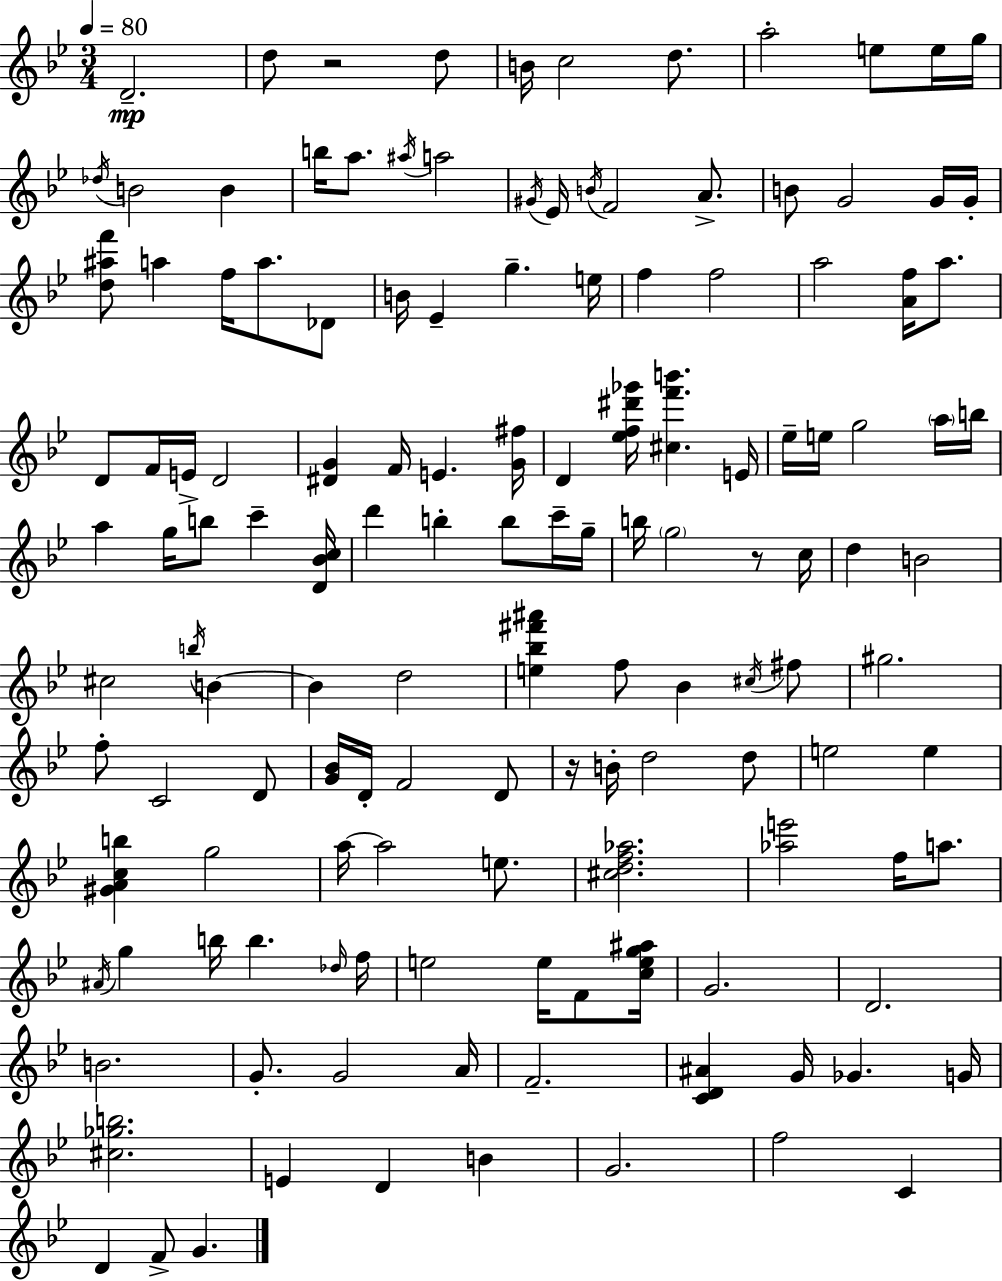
X:1
T:
M:3/4
L:1/8
Q:1/4=80
K:Bb
!mp!!tenuto!D6 | d z4 d | =B/2 c4 d3/2 | .a4 =e =e/2 g/2 |
{/_d/2} =B4 =B2 | =b/2 a3/2 {/^a/2} =a4 | {/^G/2} E/2 {/=B/2} F4 !accent!A3/2 | =B G4 G/2 .G/2 |
[d^af'] =a2 f/2 =a3/2 _D | =B/2 !tenuto!E2 !tenuto!g3 =e/2 | f2 f4 | a4 [Af]/2 a3/2 |
D F/2 !accent!=E/2 D4 | [^DG]2 F/2 =E3 [G^f]/2 | D2 [ef^d'_g']/2 [^cf'=b']3 =E/2 | !tenuto!e/2 =e/2 g4 a/2 =b/2 |
a2 g/2 =b !tenuto!c'2 [D_Bc]/2 | d'2 .=b2 =b !tenuto!c'/2 !tenuto!g/2 | =b/2 g4 z c/2 | d2 =B4 |
^c4 {/=b/2} =B2- | =B2 d4 | [=eb^f'^a']2 =f B2 {/^c/2} ^f | ^g6 |
.f C4 D | [GB]/2 .D/2 F4 D | z/2 .=B/2 d4 d | =e4 =e2 |
[^GAc=b]2 =g4 | a/2- a4 =e3/2 | [^cdf_a]6 | [_a=e']4 f/2 =a3/2 |
{/^A/2} g2 =b/2 =b3 {_d/2} f/2 | =e4 =e/2 F [c=eg^a]/2 | G6 | D6 |
=B6 | .G3/2 G4 A/2 | !tenuto!F6 | [CD^A]2 G/2 _G3 =G/2 |
[^c_g=b]6 | =E2 D2 =B2 | G6 | f4 C2 |
D2 !accent!F G3 |]